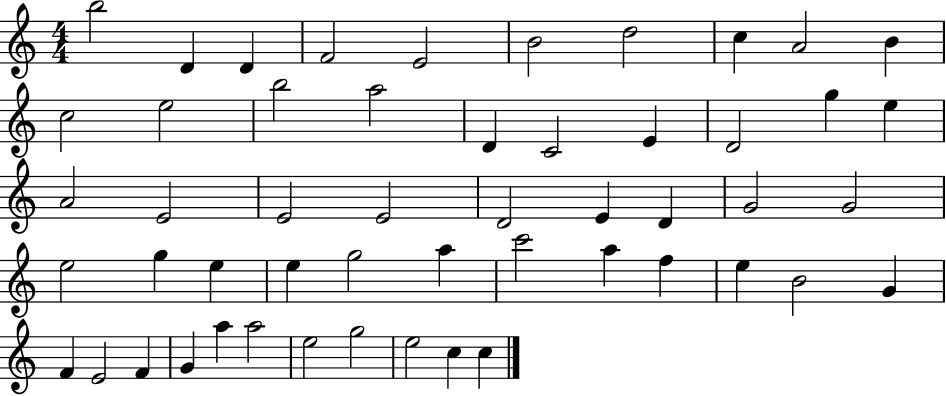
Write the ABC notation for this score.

X:1
T:
M:4/4
L:1/8
K:C
b4 D2 D2 | F4 E4 | B4 d4 | c2 A4 B2 |
c4 e4 | b4 a4 | D2 C4 E2 | D4 g2 e2 |
A4 E4 | E4 E4 | D4 E2 D2 | G4 G4 |
e4 g2 e2 | e2 g4 a2 | c'4 a2 f2 | e2 B4 G2 |
F2 E4 F2 | G2 a2 a4 | e4 g4 | e4 c2 c2 |]